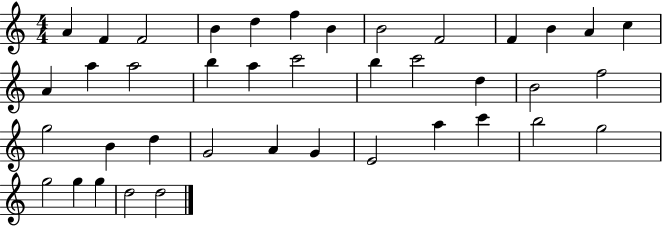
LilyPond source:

{
  \clef treble
  \numericTimeSignature
  \time 4/4
  \key c \major
  a'4 f'4 f'2 | b'4 d''4 f''4 b'4 | b'2 f'2 | f'4 b'4 a'4 c''4 | \break a'4 a''4 a''2 | b''4 a''4 c'''2 | b''4 c'''2 d''4 | b'2 f''2 | \break g''2 b'4 d''4 | g'2 a'4 g'4 | e'2 a''4 c'''4 | b''2 g''2 | \break g''2 g''4 g''4 | d''2 d''2 | \bar "|."
}